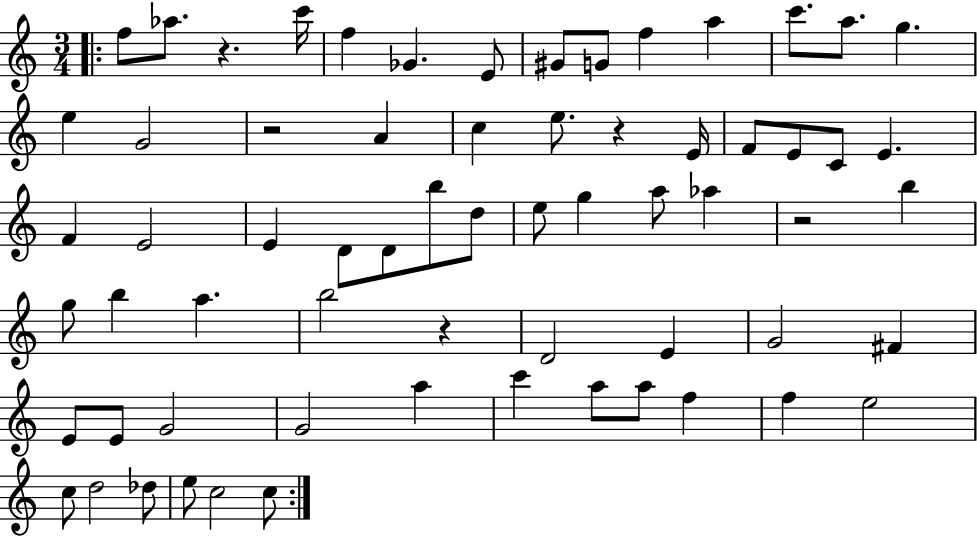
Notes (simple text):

F5/e Ab5/e. R/q. C6/s F5/q Gb4/q. E4/e G#4/e G4/e F5/q A5/q C6/e. A5/e. G5/q. E5/q G4/h R/h A4/q C5/q E5/e. R/q E4/s F4/e E4/e C4/e E4/q. F4/q E4/h E4/q D4/e D4/e B5/e D5/e E5/e G5/q A5/e Ab5/q R/h B5/q G5/e B5/q A5/q. B5/h R/q D4/h E4/q G4/h F#4/q E4/e E4/e G4/h G4/h A5/q C6/q A5/e A5/e F5/q F5/q E5/h C5/e D5/h Db5/e E5/e C5/h C5/e